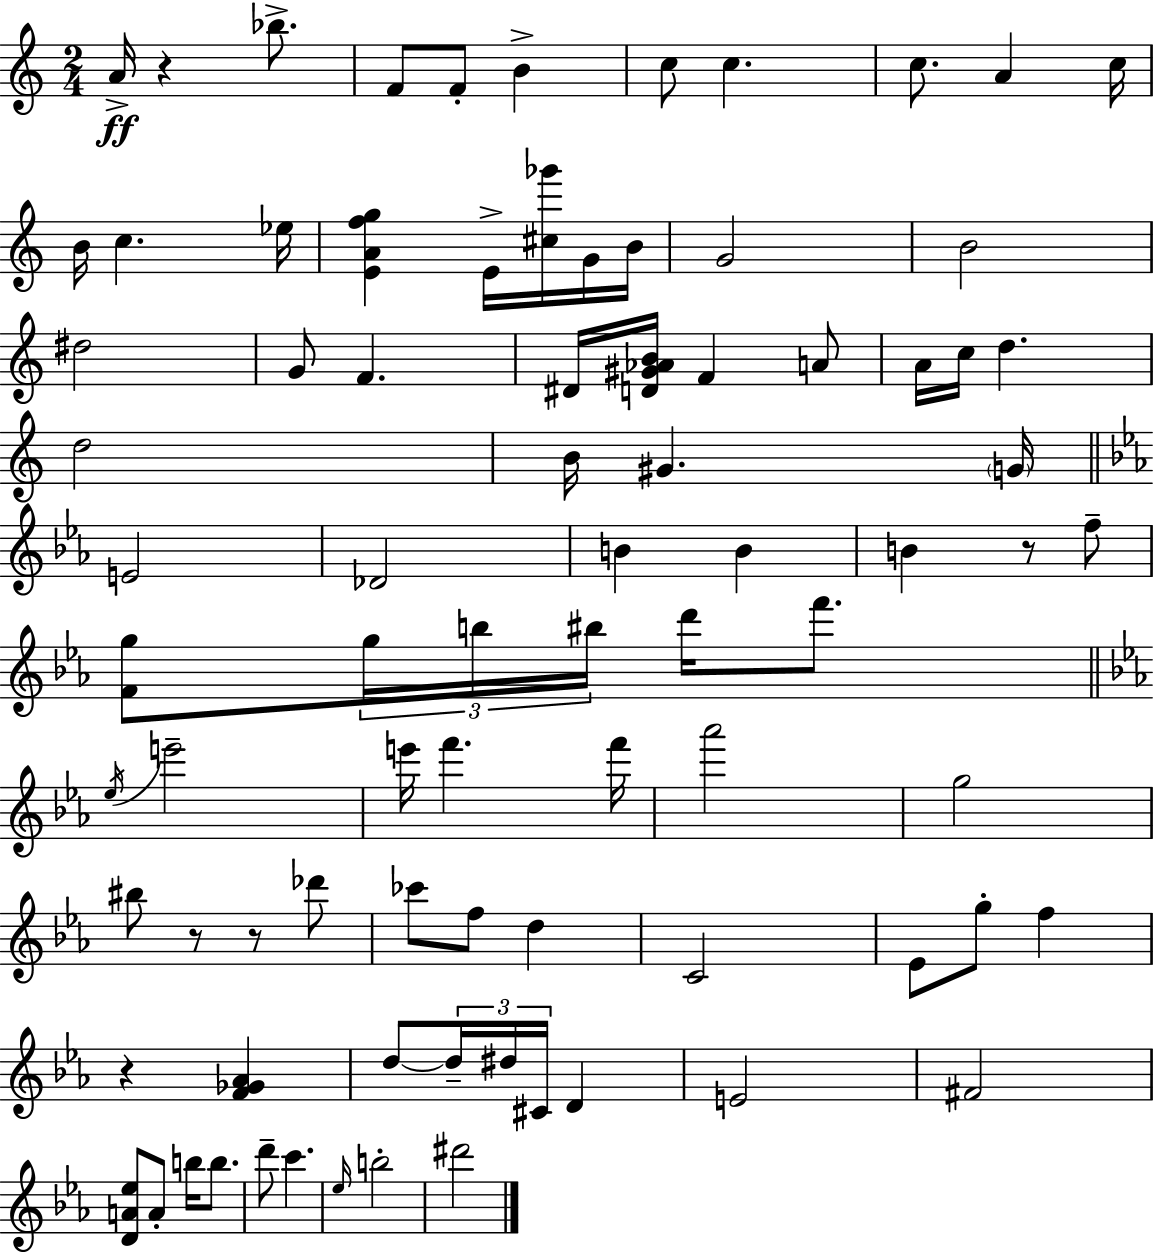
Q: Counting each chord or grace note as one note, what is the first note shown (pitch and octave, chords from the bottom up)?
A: A4